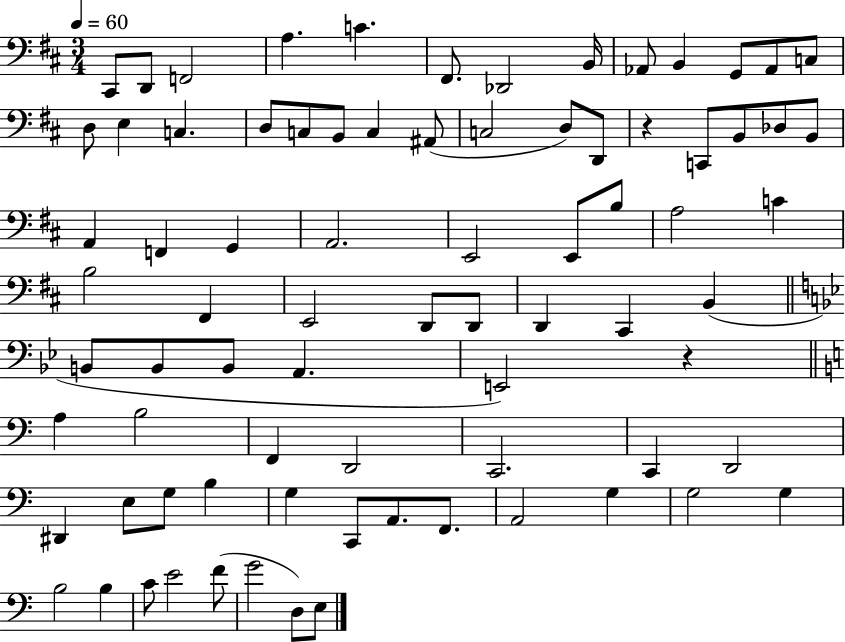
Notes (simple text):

C#2/e D2/e F2/h A3/q. C4/q. F#2/e. Db2/h B2/s Ab2/e B2/q G2/e Ab2/e C3/e D3/e E3/q C3/q. D3/e C3/e B2/e C3/q A#2/e C3/h D3/e D2/e R/q C2/e B2/e Db3/e B2/e A2/q F2/q G2/q A2/h. E2/h E2/e B3/e A3/h C4/q B3/h F#2/q E2/h D2/e D2/e D2/q C#2/q B2/q B2/e B2/e B2/e A2/q. E2/h R/q A3/q B3/h F2/q D2/h C2/h. C2/q D2/h D#2/q E3/e G3/e B3/q G3/q C2/e A2/e. F2/e. A2/h G3/q G3/h G3/q B3/h B3/q C4/e E4/h F4/e G4/h D3/e E3/e